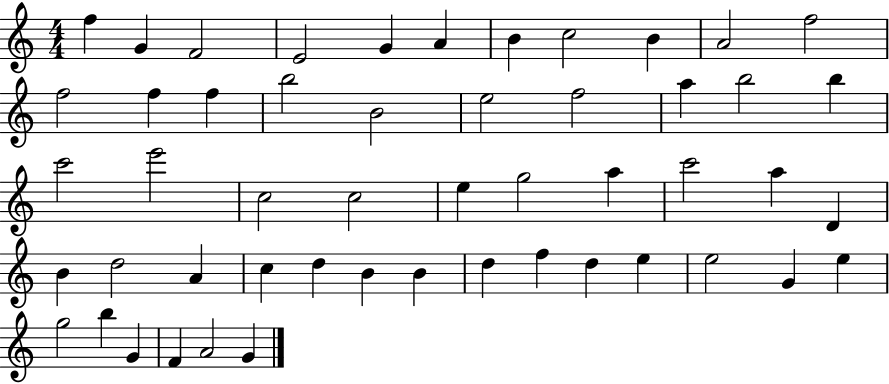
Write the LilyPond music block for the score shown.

{
  \clef treble
  \numericTimeSignature
  \time 4/4
  \key c \major
  f''4 g'4 f'2 | e'2 g'4 a'4 | b'4 c''2 b'4 | a'2 f''2 | \break f''2 f''4 f''4 | b''2 b'2 | e''2 f''2 | a''4 b''2 b''4 | \break c'''2 e'''2 | c''2 c''2 | e''4 g''2 a''4 | c'''2 a''4 d'4 | \break b'4 d''2 a'4 | c''4 d''4 b'4 b'4 | d''4 f''4 d''4 e''4 | e''2 g'4 e''4 | \break g''2 b''4 g'4 | f'4 a'2 g'4 | \bar "|."
}